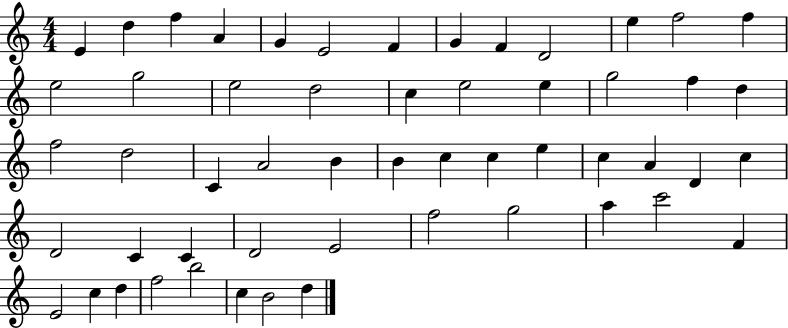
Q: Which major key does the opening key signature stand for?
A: C major